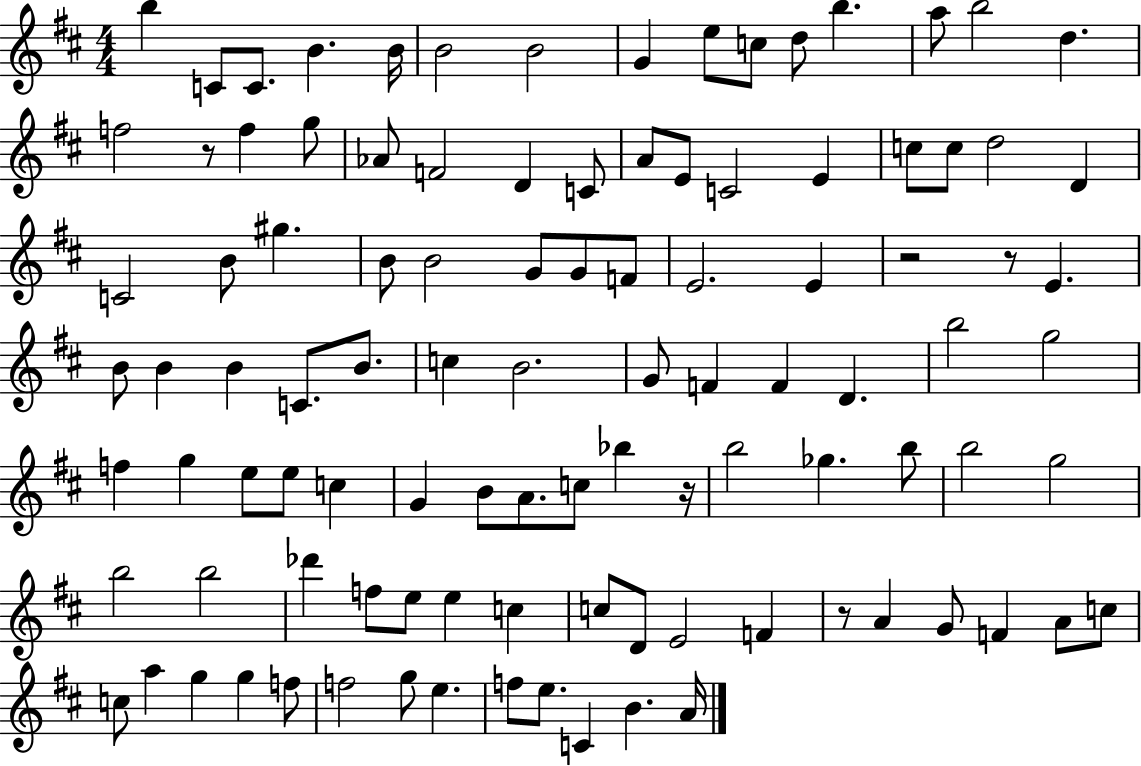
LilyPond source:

{
  \clef treble
  \numericTimeSignature
  \time 4/4
  \key d \major
  b''4 c'8 c'8. b'4. b'16 | b'2 b'2 | g'4 e''8 c''8 d''8 b''4. | a''8 b''2 d''4. | \break f''2 r8 f''4 g''8 | aes'8 f'2 d'4 c'8 | a'8 e'8 c'2 e'4 | c''8 c''8 d''2 d'4 | \break c'2 b'8 gis''4. | b'8 b'2 g'8 g'8 f'8 | e'2. e'4 | r2 r8 e'4. | \break b'8 b'4 b'4 c'8. b'8. | c''4 b'2. | g'8 f'4 f'4 d'4. | b''2 g''2 | \break f''4 g''4 e''8 e''8 c''4 | g'4 b'8 a'8. c''8 bes''4 r16 | b''2 ges''4. b''8 | b''2 g''2 | \break b''2 b''2 | des'''4 f''8 e''8 e''4 c''4 | c''8 d'8 e'2 f'4 | r8 a'4 g'8 f'4 a'8 c''8 | \break c''8 a''4 g''4 g''4 f''8 | f''2 g''8 e''4. | f''8 e''8. c'4 b'4. a'16 | \bar "|."
}